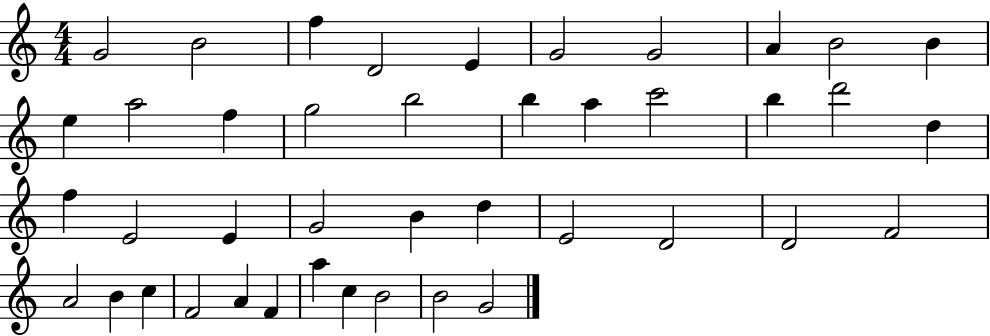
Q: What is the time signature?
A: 4/4